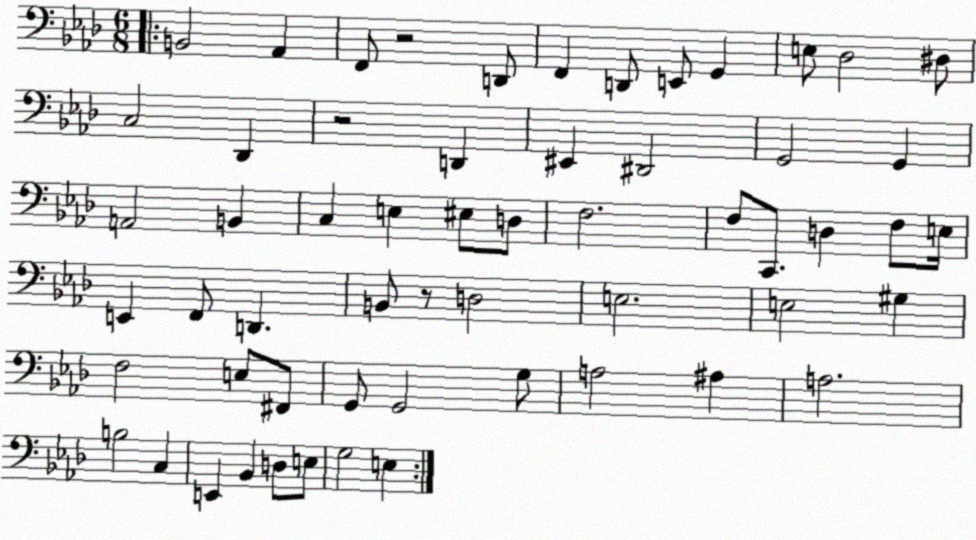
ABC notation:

X:1
T:
M:6/8
L:1/8
K:Ab clef=bass
|: =B,,4 A,,2 | F,, z4 =D,, | F,,2 =D,, =E,, G,,2 | =E, D,4 ^D, |
C,4 D,,2 | z4 =D,,2 | ^E,,2 ^D,,4 | G,,4 G,,2 |
=A,,4 =B,,2 | C,2 =E,2 ^E, =D, | F,6 | F, C,,3/2 =D,2 F, =E,/2 |
=E,,2 F,, =D,,3 | =B,, z =D,4 | =E,6 | =E,4 ^G,2 |
F,4 =E, ^F,, | G,, G,,4 G, | =A,4 ^A,2 | =A,6 |
=B,4 C,2 | =E,,2 B,,2 =D, =E, | G,4 =E,2 :|